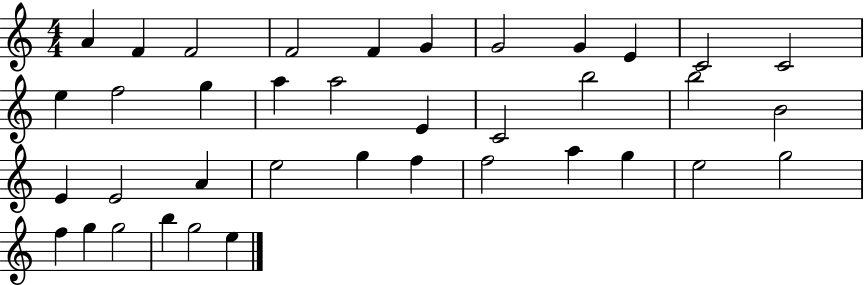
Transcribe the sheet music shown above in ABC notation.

X:1
T:
M:4/4
L:1/8
K:C
A2 F2 F4 | F4 F2 G2 | G4 G2 E2 | C4 C4 |
e2 f4 g2 | a2 a4 E2 | C4 b4 | b4 B4 |
E2 E4 A2 | e4 g2 f2 | f4 a2 g2 | e4 g4 |
f2 g2 g4 | b2 g4 e2 |]